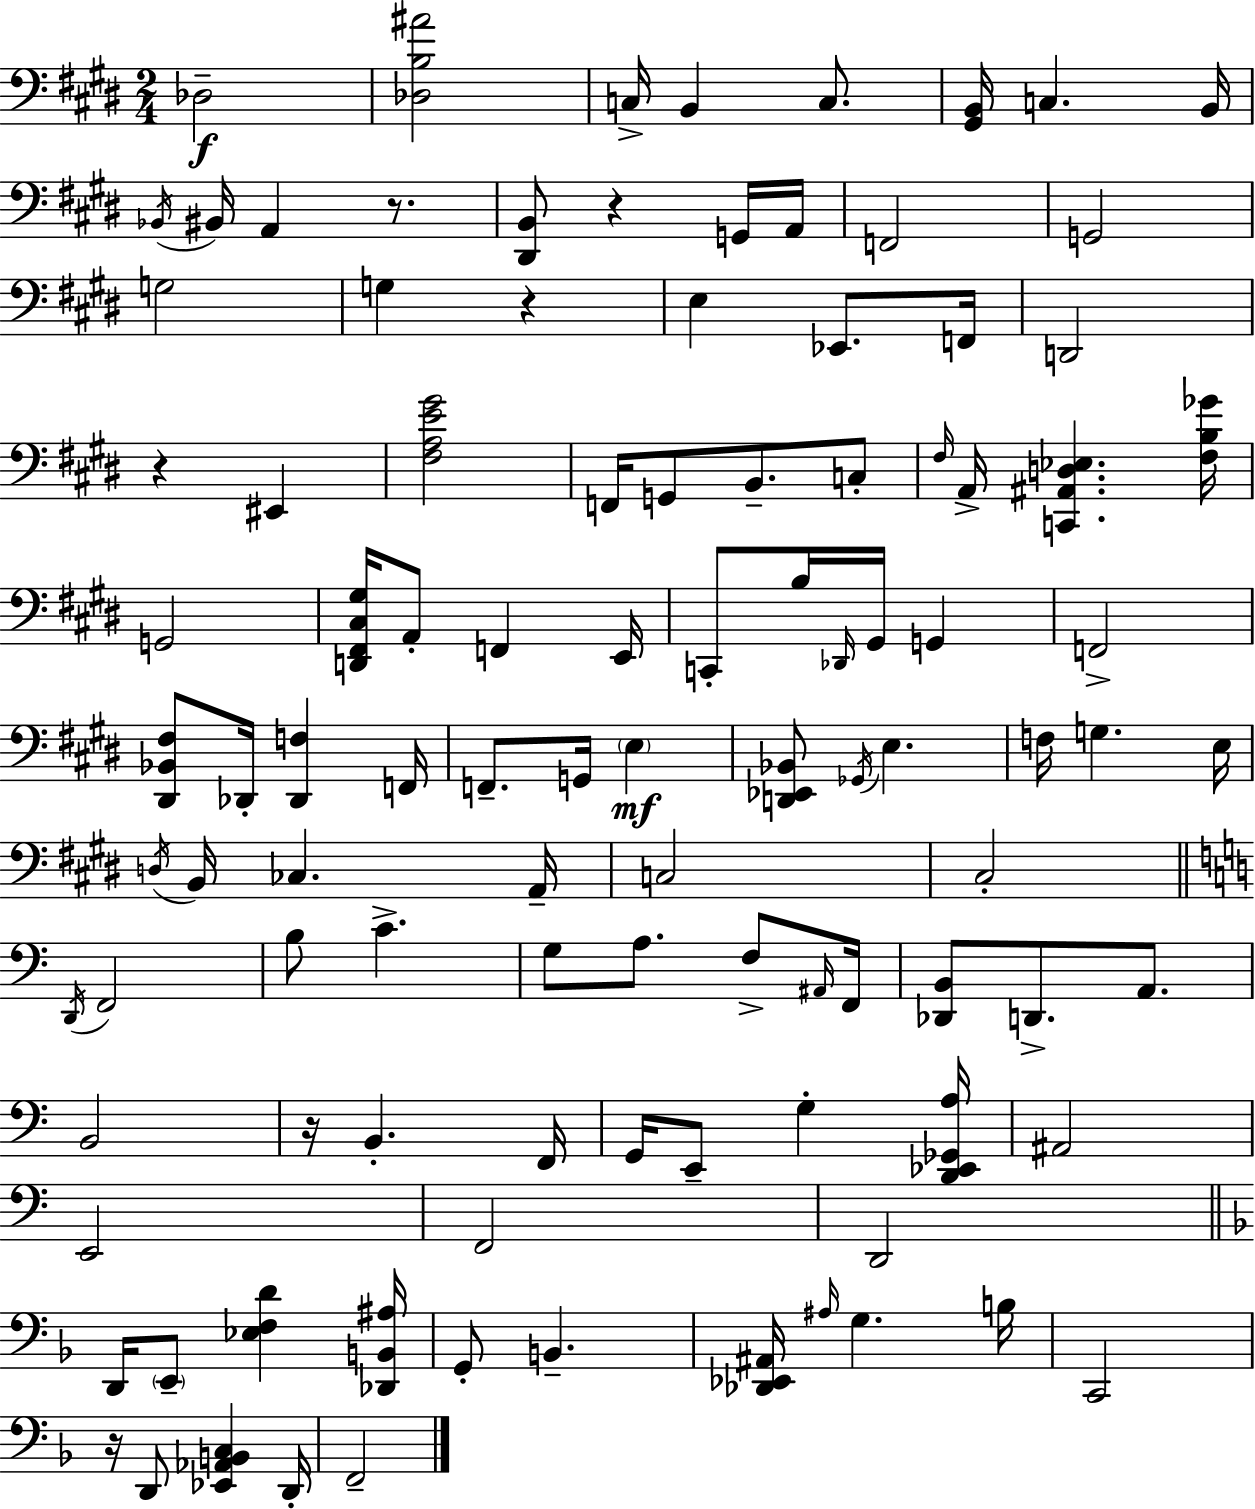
{
  \clef bass
  \numericTimeSignature
  \time 2/4
  \key e \major
  des2--\f | <des b ais'>2 | c16-> b,4 c8. | <gis, b,>16 c4. b,16 | \break \acciaccatura { bes,16 } bis,16 a,4 r8. | <dis, b,>8 r4 g,16 a,16 | f,2 | g,2 | \break g2 | g4 r4 | e4 ees,8. f,16 | d,2 | \break r4 eis,4 | <fis a e' gis'>2 | f,16 g,8 b,8.-- c8-. | \grace { fis16 } a,16-> <c, ais, d ees>4. <fis b ges'>16 | \break g,2 | <d, fis, cis gis>16 a,8-. f,4 e,16 | c,8-. b16 \grace { des,16 } gis,16 g,4 | f,2-> | \break <dis, bes, fis>8 des,16-. <des, f>4 f,16 | f,8.-- g,16 \parenthesize e4\mf | <d, ees, bes,>8 \acciaccatura { ges,16 } e4. | f16 g4. e16 | \break \acciaccatura { d16 } b,16 ces4. a,16-- | c2 | cis2-. | \bar "||" \break \key c \major \acciaccatura { d,16 } f,2 | b8 c'4.-> | g8 a8. f8-> \grace { ais,16 } f,16 | <des, b,>8 d,8.-> a,8. | \break b,2 | r16 b,4.-. f,16 | g,16 e,8-- g4-. <d, ees, ges, a>16 | ais,2 | \break e,2 | f,2 | d,2 | \bar "||" \break \key f \major d,16 \parenthesize e,8-- <ees f d'>4 <des, b, ais>16 | g,8-. b,4.-- | <des, ees, ais,>16 \grace { ais16 } g4. b16 | c,2 | \break r16 d,8 <ees, aes, b, c>4 d,16-. | f,2-- | \bar "|."
}